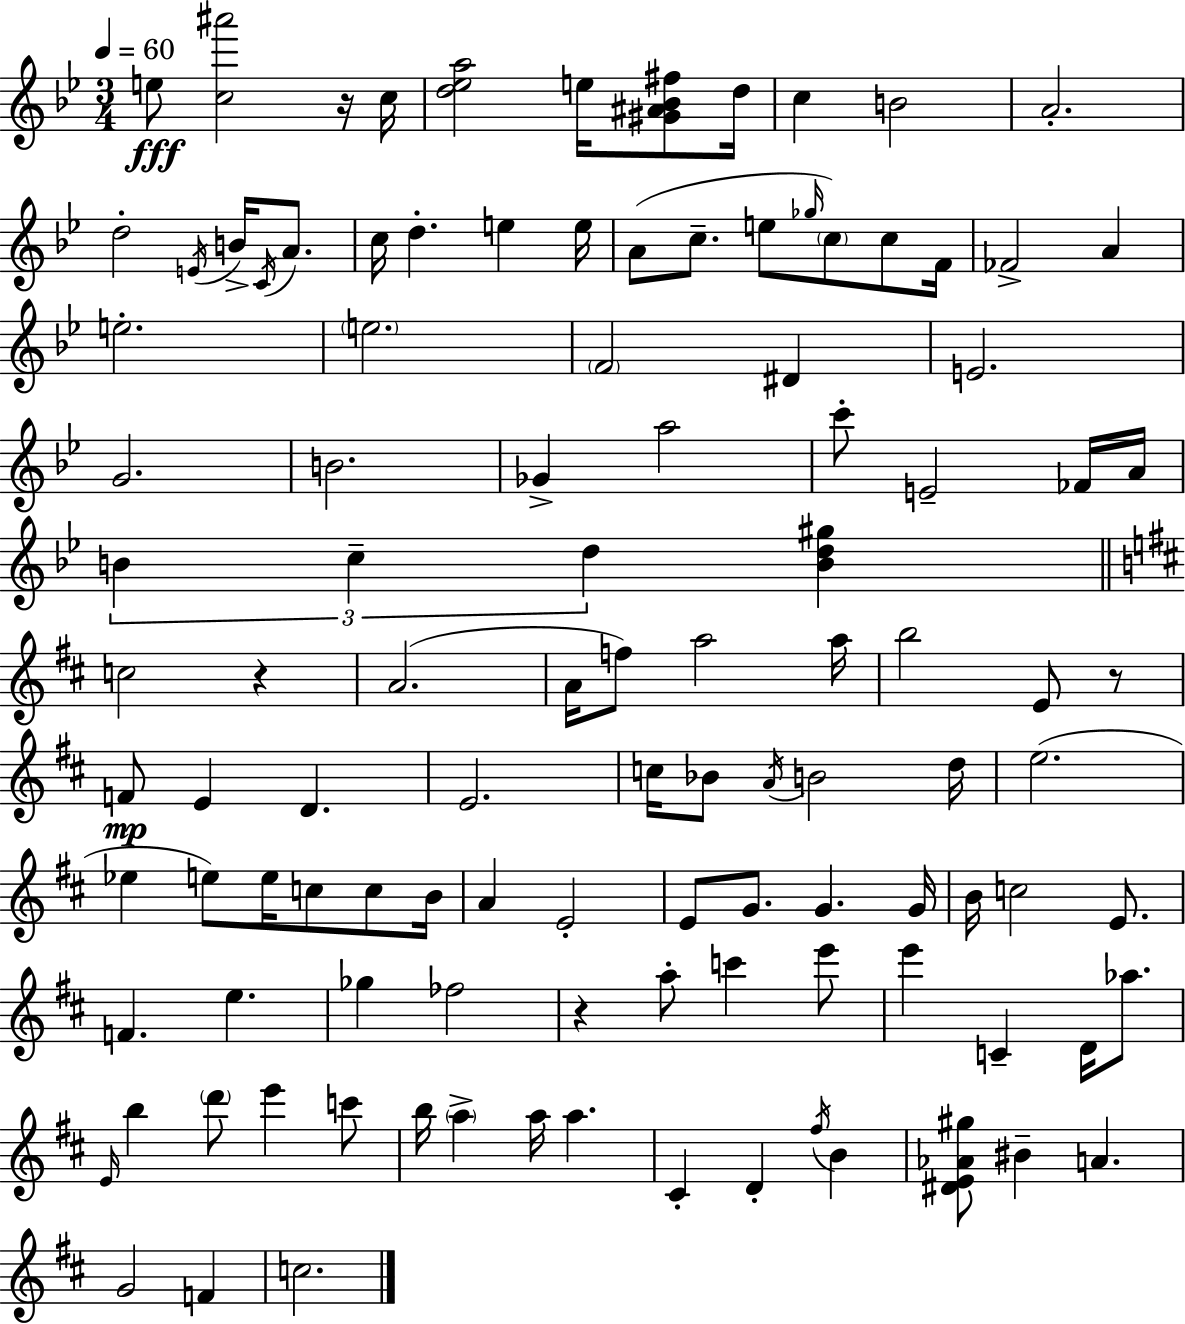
{
  \clef treble
  \numericTimeSignature
  \time 3/4
  \key g \minor
  \tempo 4 = 60
  e''8\fff <c'' ais'''>2 r16 c''16 | <d'' ees'' a''>2 e''16 <gis' ais' bes' fis''>8 d''16 | c''4 b'2 | a'2.-. | \break d''2-. \acciaccatura { e'16 } b'16-> \acciaccatura { c'16 } a'8. | c''16 d''4.-. e''4 e''16 | a'8( c''8.-- e''8 \grace { ges''16 }) \parenthesize c''8 c''8 f'16 | fes'2-> a'4 | \break e''2.-. | \parenthesize e''2. | \parenthesize f'2 dis'4 | e'2. | \break g'2. | b'2. | ges'4-> a''2 | c'''8-. e'2-- fes'16 a'16 | \break \tuplet 3/2 { b'4 c''4-- d''4 } <b' d'' gis''>4 | \bar "||" \break \key d \major c''2 r4 | a'2.( | a'16 f''8) a''2 a''16 | b''2 e'8 r8 | \break f'8\mp e'4 d'4. | e'2. | c''16 bes'8 \acciaccatura { a'16 } b'2 d''16 | e''2.( | \break ees''4 e''8) e''16 c''8 c''8 b'16 | a'4 e'2-. | e'8 g'8. g'4. g'16 | b'16 c''2 e'8. | \break f'4. e''4. | ges''4 fes''2 | r4 a''8-. c'''4 e'''8 | e'''4 c'4-- d'16 aes''8. | \break \grace { e'16 } b''4 \parenthesize d'''8 e'''4 c'''8 | b''16 \parenthesize a''4-> a''16 a''4. | cis'4-. d'4-. \acciaccatura { fis''16 } b'4 | <dis' e' aes' gis''>8 bis'4-- a'4. | \break g'2 f'4 | c''2. | \bar "|."
}